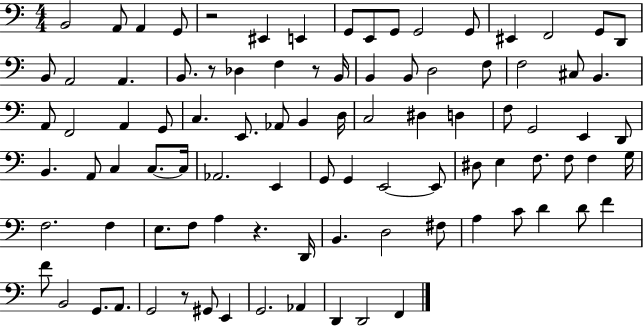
X:1
T:
M:4/4
L:1/8
K:C clef=bass
B,,4 A,, A,,2 G,, | z4 ^E,,2 =E,,2 | G,, E,, G,, G,,4 G,, | ^E,,2 F,,4 G,, D,, |
B,, A,,4 A,,3 | B,,3/2 z _D,2 F,2 z B,,/2 | B,,2 B,, D,4 F, | F,4 ^C, B,,3 |
A,, F,,4 A,,2 G,, | C,3 E,,3/2 _A,, B,,2 D,/2 | C,4 ^D,2 =D,2 | F, G,,4 E,,2 D,, |
B,,3 A,, C,2 C,3/2- C,/2 | _A,,6 E,,2 | G,, G,,2 E,,4- E,, | ^D, E,2 F,3/2 F, F,2 G,/2 |
F,6 F,2 | E,3/2 F, A,2 z3 D,,/2 | B,,3 D,4 ^F, | A,2 C D2 D F2 |
F B,,4 G,,3/2 A,,3/2 | G,,4 z ^G,, E,,2 | G,,6 _A,,2 | D,,2 D,,4 F,,2 |]